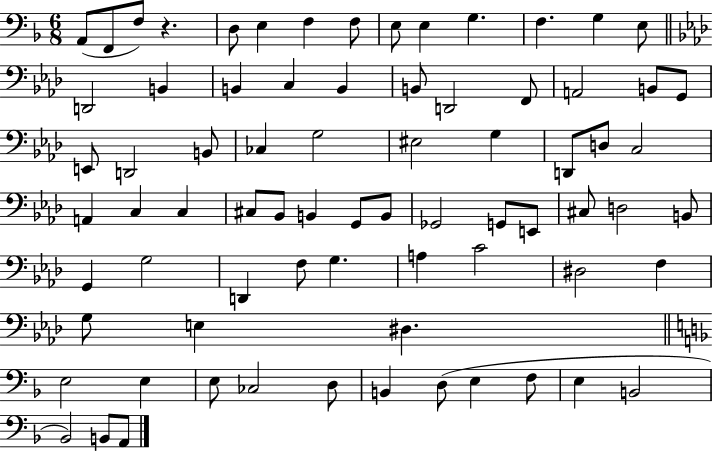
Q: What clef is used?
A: bass